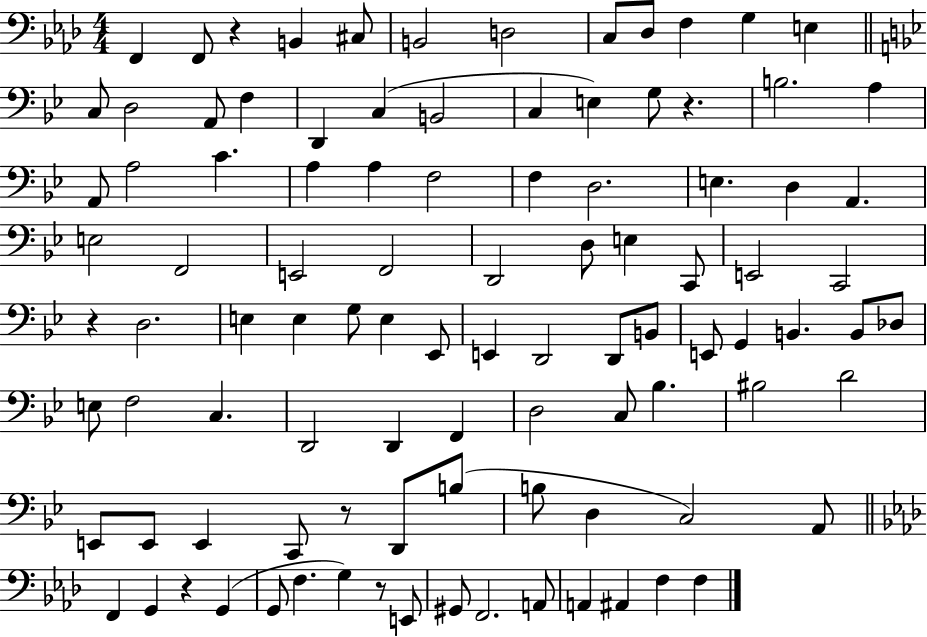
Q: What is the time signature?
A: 4/4